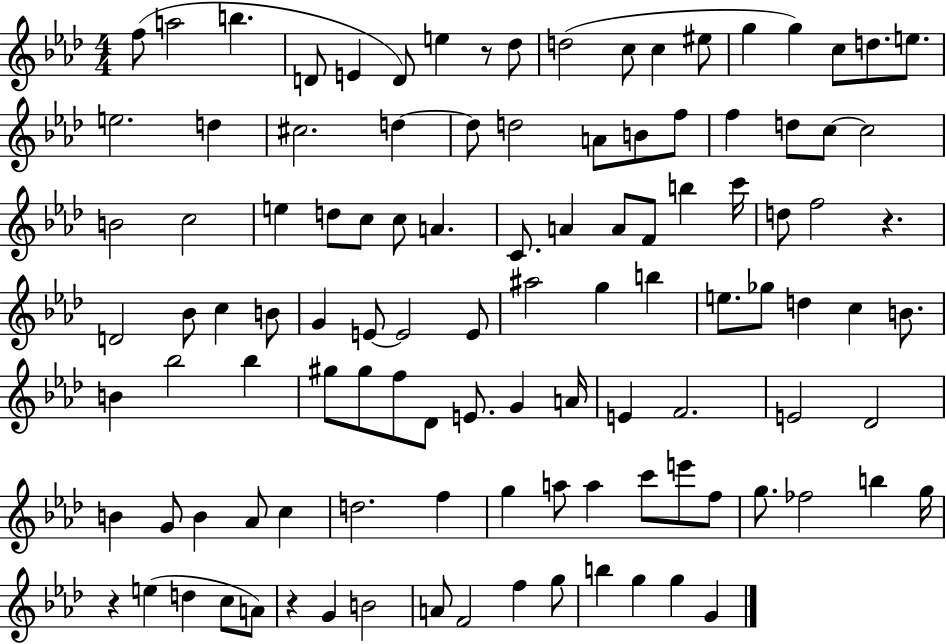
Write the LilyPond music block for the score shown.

{
  \clef treble
  \numericTimeSignature
  \time 4/4
  \key aes \major
  f''8( a''2 b''4. | d'8 e'4 d'8) e''4 r8 des''8 | d''2( c''8 c''4 eis''8 | g''4 g''4) c''8 d''8. e''8. | \break e''2. d''4 | cis''2. d''4~ | d''8 d''2 a'8 b'8 f''8 | f''4 d''8 c''8~ c''2 | \break b'2 c''2 | e''4 d''8 c''8 c''8 a'4. | c'8. a'4 a'8 f'8 b''4 c'''16 | d''8 f''2 r4. | \break d'2 bes'8 c''4 b'8 | g'4 e'8~ e'2 e'8 | ais''2 g''4 b''4 | e''8. ges''8 d''4 c''4 b'8. | \break b'4 bes''2 bes''4 | gis''8 gis''8 f''8 des'8 e'8. g'4 a'16 | e'4 f'2. | e'2 des'2 | \break b'4 g'8 b'4 aes'8 c''4 | d''2. f''4 | g''4 a''8 a''4 c'''8 e'''8 f''8 | g''8. fes''2 b''4 g''16 | \break r4 e''4( d''4 c''8 a'8) | r4 g'4 b'2 | a'8 f'2 f''4 g''8 | b''4 g''4 g''4 g'4 | \break \bar "|."
}